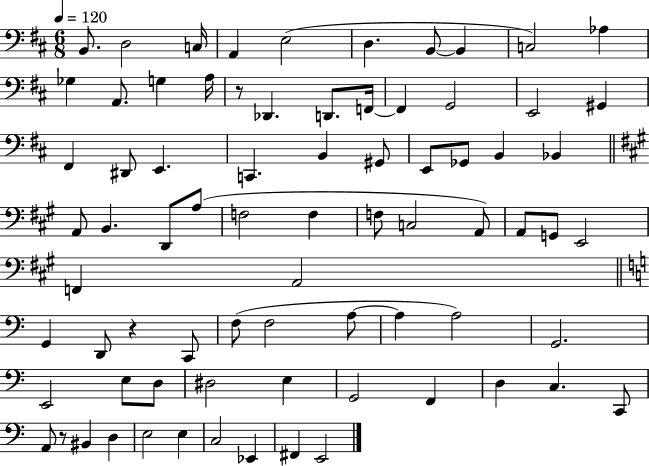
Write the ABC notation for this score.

X:1
T:
M:6/8
L:1/8
Q:1/4=120
K:D clef=bass
B,,3/2 D,4 =C,/2 | A,,2 (E,4 | D,3 B,,- B,,2 | =C,4) _A,2 |
_G,2 A,,3/2 =G,2 A,/2 | z _D,,3 =D,,3/2 =F,,/2- | =F,,2 G,,4 | E,,4 ^G,,2 |
F,,2 ^D,, E,,3 | =C,,3 B,,2 ^G,, | E,, _G,, B,,2 _B,,2 ||
K:A clef=bass
A,, B,,3 D,, (A, | =F,4 =F,2 | =F, =C,4 A,,) | A,, =G,, E,,4 |
=F,,2 A,,4 ||
K:C clef=bass
G,,2 D,, z2 C,, | (F, F,4 A,- | A,2 A,4) | G,,6 |
E,,4 E, D, | ^D,4 E,2 | G,,4 F,,2 | D,2 C,3 C,, |
A,, z ^B,,2 D,2 | E,4 E,2 | C,4 _E,,2 | ^F,,2 E,,4 |]